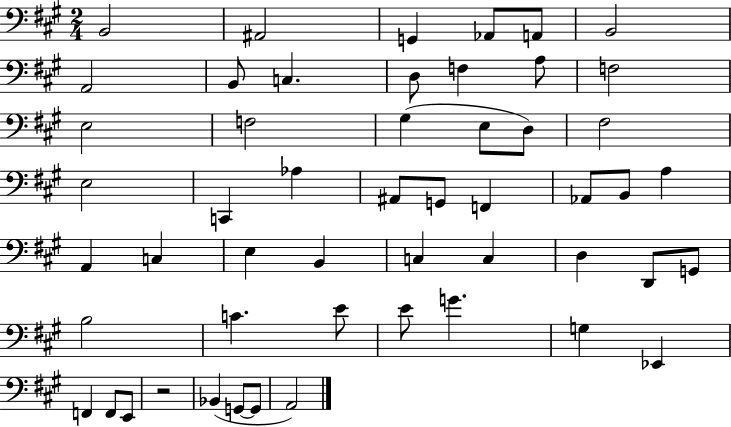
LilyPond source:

{
  \clef bass
  \numericTimeSignature
  \time 2/4
  \key a \major
  b,2 | ais,2 | g,4 aes,8 a,8 | b,2 | \break a,2 | b,8 c4. | d8 f4 a8 | f2 | \break e2 | f2 | gis4( e8 d8) | fis2 | \break e2 | c,4 aes4 | ais,8 g,8 f,4 | aes,8 b,8 a4 | \break a,4 c4 | e4 b,4 | c4 c4 | d4 d,8 g,8 | \break b2 | c'4. e'8 | e'8 g'4. | g4 ees,4 | \break f,4 f,8 e,8 | r2 | bes,4( g,8~ g,8 | a,2) | \break \bar "|."
}